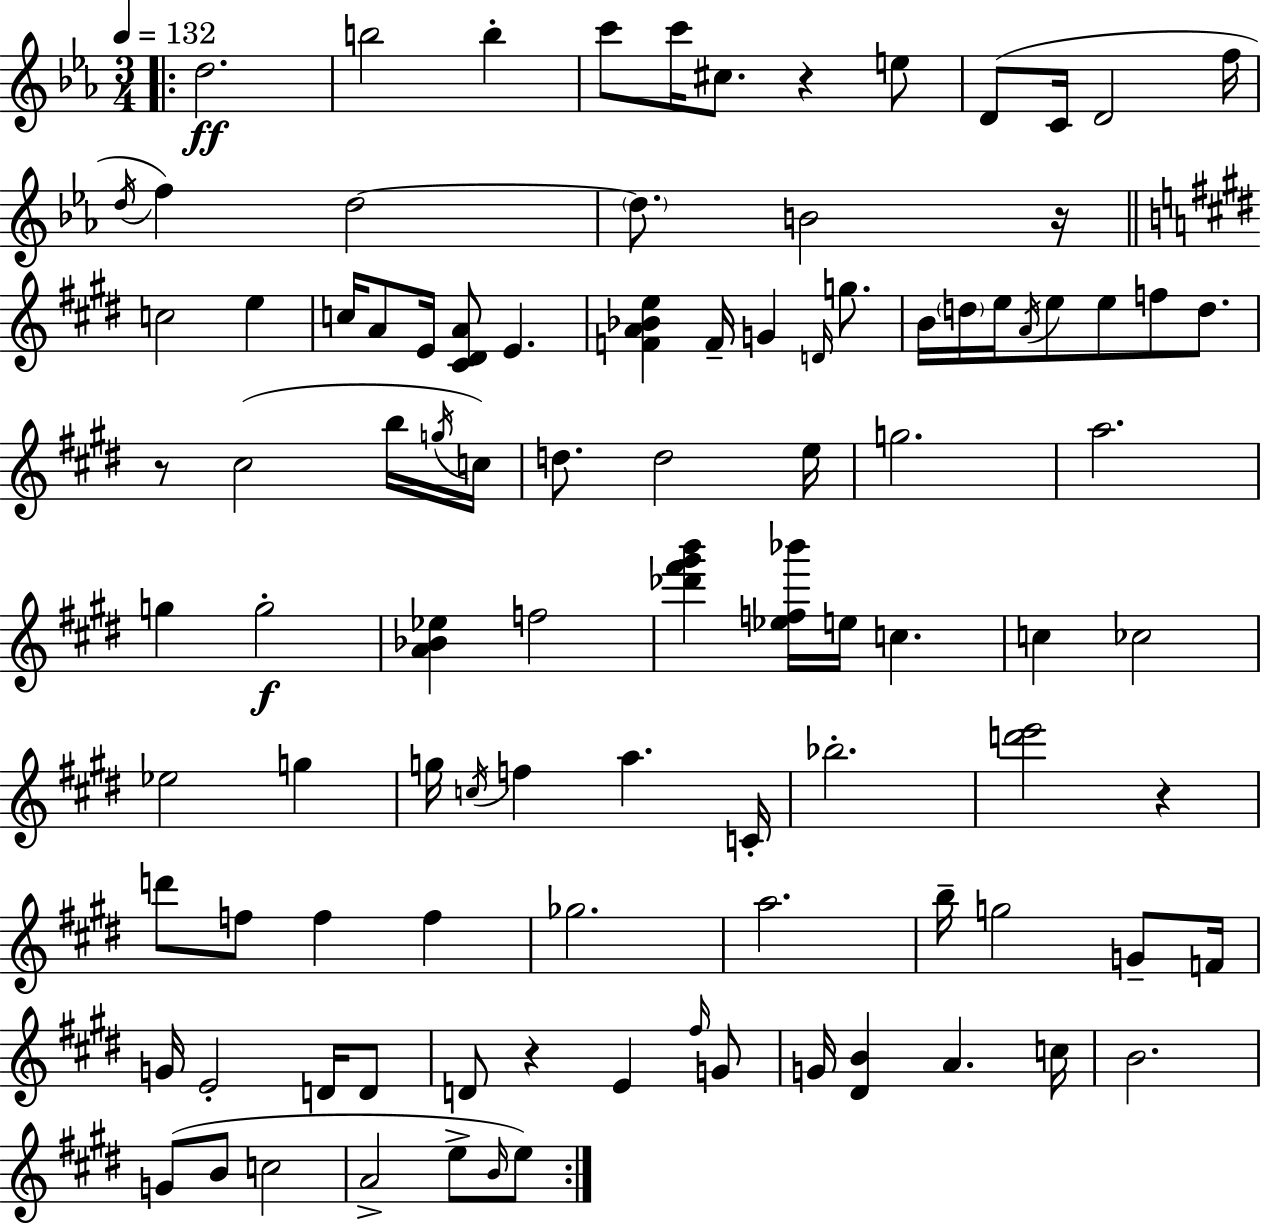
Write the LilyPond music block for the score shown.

{
  \clef treble
  \numericTimeSignature
  \time 3/4
  \key c \minor
  \tempo 4 = 132
  \repeat volta 2 { \bar ".|:" d''2.\ff | b''2 b''4-. | c'''8 c'''16 cis''8. r4 e''8 | d'8( c'16 d'2 f''16 | \break \acciaccatura { d''16 }) f''4 d''2~ | \parenthesize d''8. b'2 r16 | \bar "||" \break \key e \major c''2 e''4 | c''16 a'8 e'16 <cis' dis' a'>8 e'4. | <f' a' bes' e''>4 f'16-- g'4 \grace { d'16 } g''8. | b'16 \parenthesize d''16 e''16 \acciaccatura { a'16 } e''8 e''8 f''8 d''8. | \break r8 cis''2( b''16 \acciaccatura { g''16 }) c''16 | d''8. d''2 e''16 | g''2. | a''2. | \break g''4 g''2-.\f | <a' bes' ees''>4 f''2 | <des''' fis''' gis''' b'''>4 <ees'' f'' bes'''>16 e''16 c''4. | c''4 ces''2 | \break ees''2 g''4 | g''16 \acciaccatura { c''16 } f''4 a''4. c'16-. | bes''2.-. | <d''' e'''>2 r4 | \break d'''8 f''8 f''4 f''4 | ges''2. | a''2. | b''16-- g''2 g'8-- f'16 | \break g'16 e'2-. d'16 d'8 | d'8 r4 e'4 \grace { fis''16 } g'8 | g'16 <dis' b'>4 a'4. c''16 | b'2. | \break g'8( b'8 c''2 | a'2-> e''8-> \grace { b'16 }) e''8 | }
}